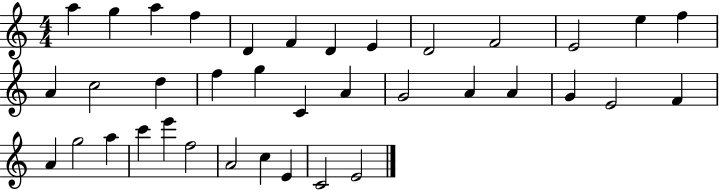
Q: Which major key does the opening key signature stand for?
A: C major